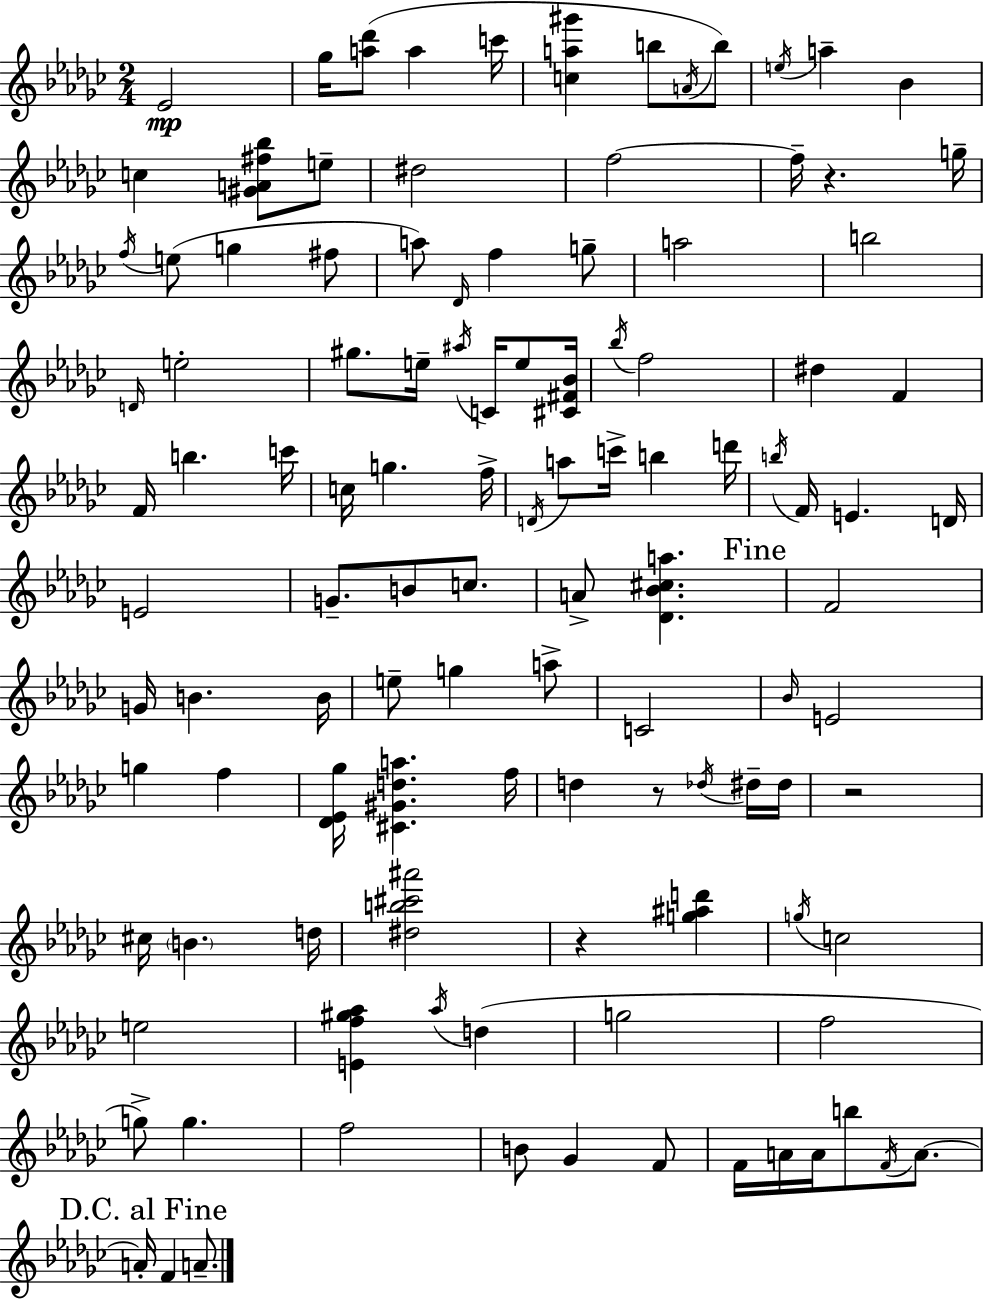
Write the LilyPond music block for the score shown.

{
  \clef treble
  \numericTimeSignature
  \time 2/4
  \key ees \minor
  ees'2\mp | ges''16 <a'' des'''>8( a''4 c'''16 | <c'' a'' gis'''>4 b''8 \acciaccatura { a'16 }) b''8 | \acciaccatura { e''16 } a''4-- bes'4 | \break c''4 <gis' a' fis'' bes''>8 e''8-- | dis''2 | f''2~ | f''16-- r4. g''16-- | \break \acciaccatura { f''16 } e''8( g''4 fis''8 | a''8) \grace { des'16 } f''4 g''8-- | a''2 | b''2 | \break \grace { d'16 } e''2-. | gis''8. e''16-- \acciaccatura { ais''16 } c'16 e''8 <cis' fis' bes'>16 | \acciaccatura { bes''16 } f''2 | dis''4 f'4 | \break f'16 b''4. c'''16 | c''16 g''4. f''16-> | \acciaccatura { d'16 } a''8 c'''16-> b''4 d'''16 | \acciaccatura { b''16 } f'16 e'4. d'16 | \break e'2 | g'8.-- b'8 c''8. | a'8-> <des' bes' cis'' a''>4. | \once \override Score.RehearsalMark.break-visibility = #begin-of-line-invisible \once \override Score.RehearsalMark.self-alignment-X = #RIGHT \mark "Fine" f'2 | \break g'16 b'4. b'16 | e''8-- g''4 a''8-> | c'2 | \grace { bes'16 } e'2 | \break g''4 f''4 | <des' ees' ges''>16 <cis' gis' d'' a''>4. f''16 | d''4 r8 \acciaccatura { des''16 } dis''16-- dis''16 | r2 | \break cis''16 \parenthesize b'4. d''16 | <dis'' b'' cis''' ais'''>2 | r4 <g'' ais'' d'''>4 | \acciaccatura { g''16 } c''2 | \break e''2 | <e' f'' gis'' aes''>4 \acciaccatura { aes''16 }( d''4 | g''2 | f''2 | \break g''8->) g''4. | f''2 | b'8 ges'4 f'8 | f'16 a'16 a'16 b''8 \acciaccatura { f'16 } a'8.~ | \break a'16-. f'4 a'8.-- | \once \override Score.RehearsalMark.break-visibility = #begin-of-line-invisible \once \override Score.RehearsalMark.self-alignment-X = #RIGHT \mark "D.C. al Fine" \bar "|."
}